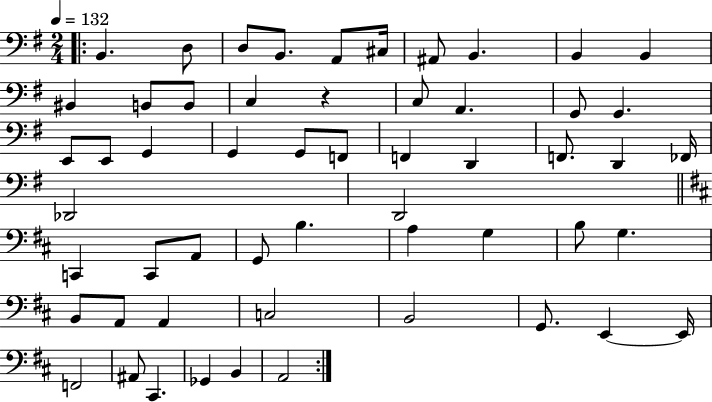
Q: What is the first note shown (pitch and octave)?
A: B2